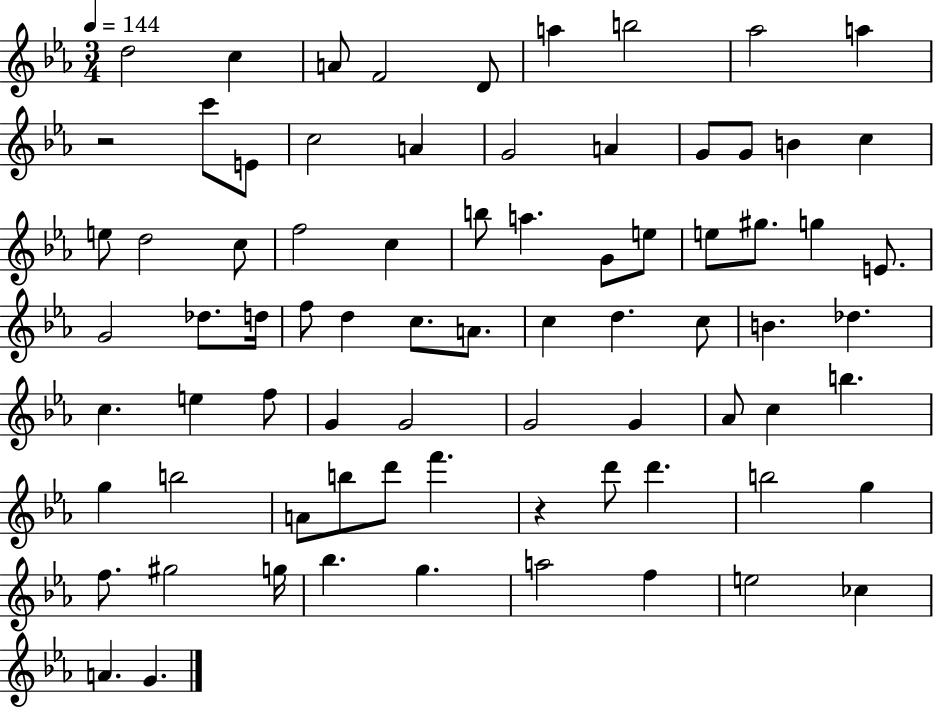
{
  \clef treble
  \numericTimeSignature
  \time 3/4
  \key ees \major
  \tempo 4 = 144
  d''2 c''4 | a'8 f'2 d'8 | a''4 b''2 | aes''2 a''4 | \break r2 c'''8 e'8 | c''2 a'4 | g'2 a'4 | g'8 g'8 b'4 c''4 | \break e''8 d''2 c''8 | f''2 c''4 | b''8 a''4. g'8 e''8 | e''8 gis''8. g''4 e'8. | \break g'2 des''8. d''16 | f''8 d''4 c''8. a'8. | c''4 d''4. c''8 | b'4. des''4. | \break c''4. e''4 f''8 | g'4 g'2 | g'2 g'4 | aes'8 c''4 b''4. | \break g''4 b''2 | a'8 b''8 d'''8 f'''4. | r4 d'''8 d'''4. | b''2 g''4 | \break f''8. gis''2 g''16 | bes''4. g''4. | a''2 f''4 | e''2 ces''4 | \break a'4. g'4. | \bar "|."
}